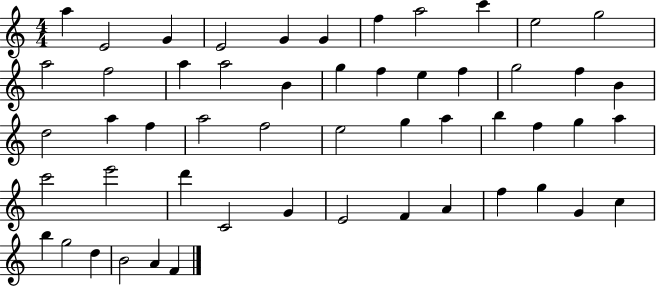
A5/q E4/h G4/q E4/h G4/q G4/q F5/q A5/h C6/q E5/h G5/h A5/h F5/h A5/q A5/h B4/q G5/q F5/q E5/q F5/q G5/h F5/q B4/q D5/h A5/q F5/q A5/h F5/h E5/h G5/q A5/q B5/q F5/q G5/q A5/q C6/h E6/h D6/q C4/h G4/q E4/h F4/q A4/q F5/q G5/q G4/q C5/q B5/q G5/h D5/q B4/h A4/q F4/q